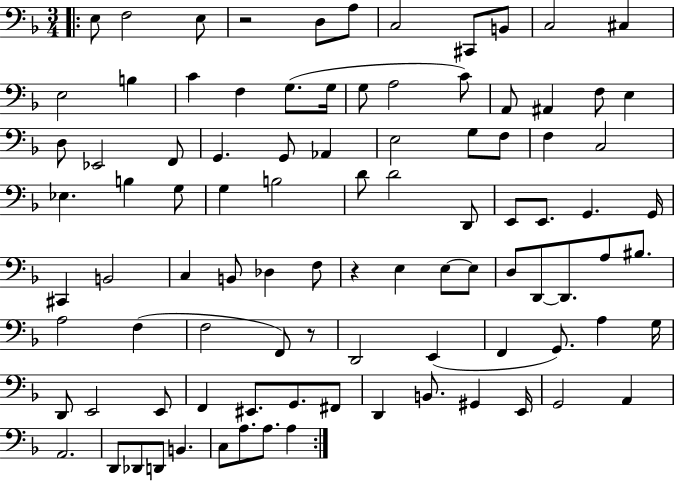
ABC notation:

X:1
T:
M:3/4
L:1/8
K:F clef=bass
|: E, F,4 E, | z4 D, A, | C,4 ^C,, =B,, | C,4 ^C,2 |
E,4 =B,2 | C2 F,2 (G,3/2 G,/2 | G, A,4 C) | A,, ^A,,2 F, E,2 |
D, _E,,4 F,, | G,,3 G,, _A,,2 | E,4 G, F, | F,2 C,4 |
_E,3 =B,2 G, | G,2 =B,4 | D D4 D,, | E,, E,,3/2 G,,3 G,,/2 |
^C,,2 =B,,4 | C,2 =B,, _D,2 F, | z2 E,2 E,- E, | D, D,,- D,,3/2 A, ^B,3/2 |
A,4 (F,2 | F,4 F,,) z | D,,4 (E,,2 | F,,2 G,,3/2) A,2 G,/2 |
D,, E,,4 E,, | F,,2 ^E,,3/2 G,,3/2 ^F,, | D,,2 =B,,3/2 ^G,,2 E,,/2 | G,,4 A,,2 |
A,,6 | D,, _D,, =D,, =B,,3 | C, A,3/2 A,3/2 A,2 :|